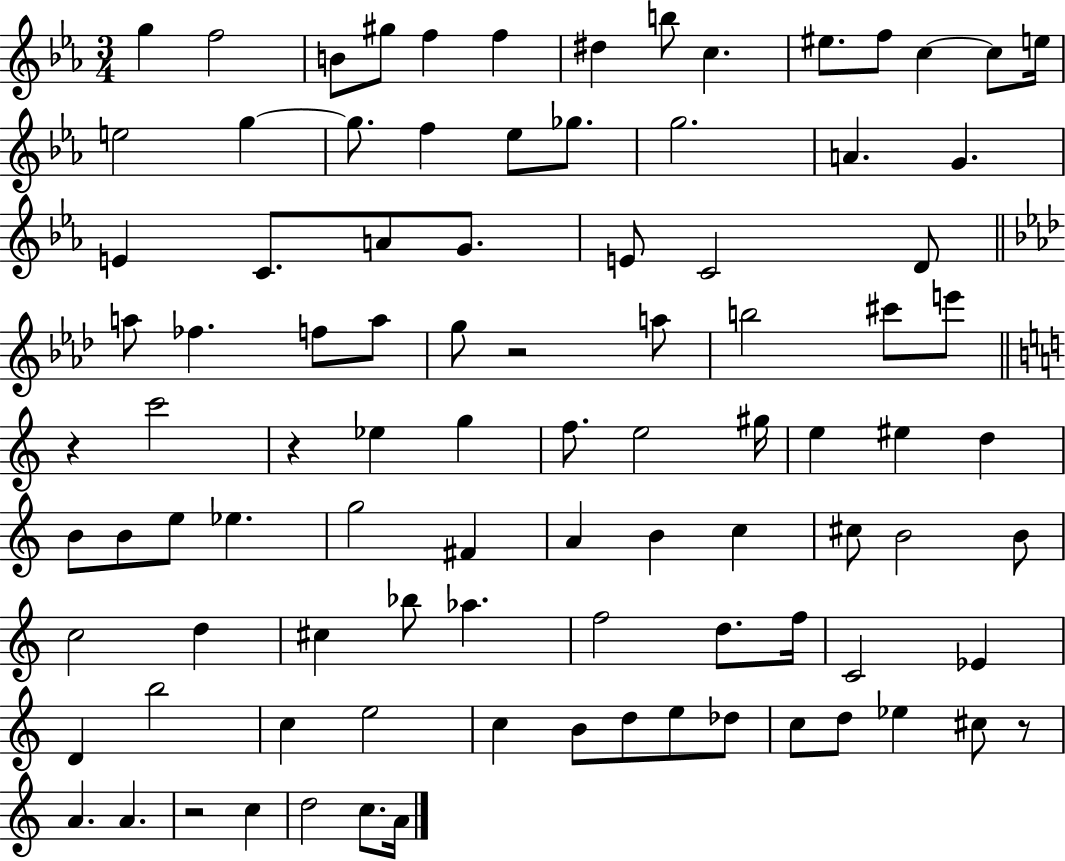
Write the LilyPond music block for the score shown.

{
  \clef treble
  \numericTimeSignature
  \time 3/4
  \key ees \major
  g''4 f''2 | b'8 gis''8 f''4 f''4 | dis''4 b''8 c''4. | eis''8. f''8 c''4~ c''8 e''16 | \break e''2 g''4~ | g''8. f''4 ees''8 ges''8. | g''2. | a'4. g'4. | \break e'4 c'8. a'8 g'8. | e'8 c'2 d'8 | \bar "||" \break \key aes \major a''8 fes''4. f''8 a''8 | g''8 r2 a''8 | b''2 cis'''8 e'''8 | \bar "||" \break \key a \minor r4 c'''2 | r4 ees''4 g''4 | f''8. e''2 gis''16 | e''4 eis''4 d''4 | \break b'8 b'8 e''8 ees''4. | g''2 fis'4 | a'4 b'4 c''4 | cis''8 b'2 b'8 | \break c''2 d''4 | cis''4 bes''8 aes''4. | f''2 d''8. f''16 | c'2 ees'4 | \break d'4 b''2 | c''4 e''2 | c''4 b'8 d''8 e''8 des''8 | c''8 d''8 ees''4 cis''8 r8 | \break a'4. a'4. | r2 c''4 | d''2 c''8. a'16 | \bar "|."
}